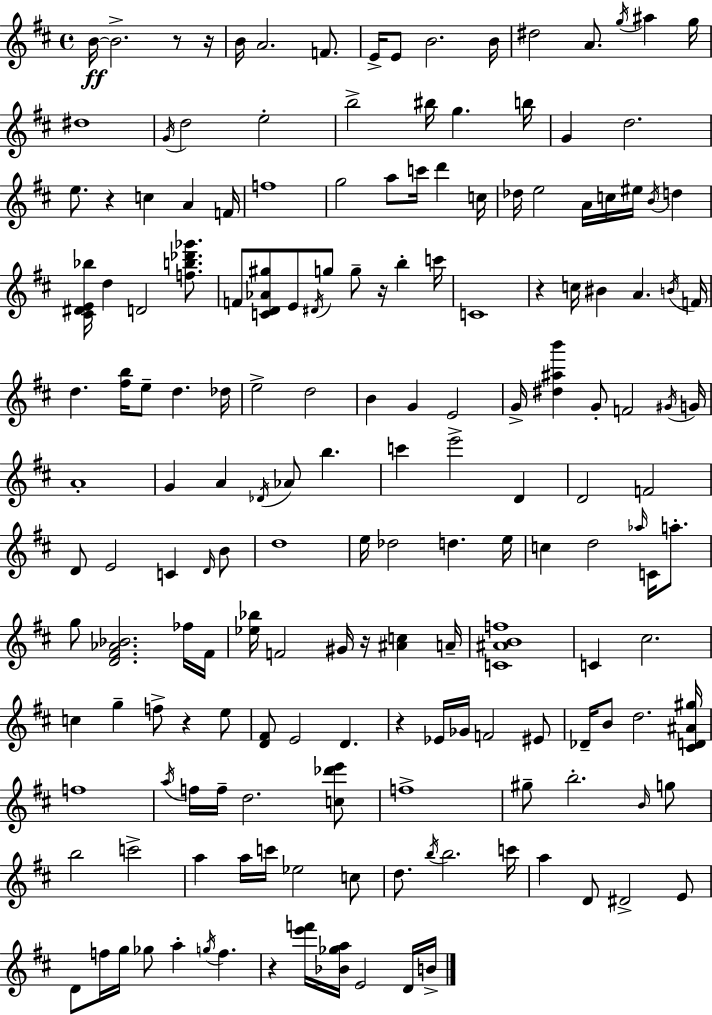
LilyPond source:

{
  \clef treble
  \time 4/4
  \defaultTimeSignature
  \key d \major
  b'16~\ff b'2.-> r8 r16 | b'16 a'2. f'8. | e'16-> e'8 b'2. b'16 | dis''2 a'8. \acciaccatura { g''16 } ais''4 g''16 | \break dis''1 | \acciaccatura { g'16 } d''2 e''2-. | b''2-> bis''16 g''4. b''16 | g'4 d''2. | \break e''8. r4 c''4 a'4 f'16 | f''1 | g''2 a''8 c'''16 d'''4 c''16 | des''16 e''2 a'16 c''16 eis''16 \acciaccatura { b'16 } d''4 | \break <cis' dis' e' bes''>16 d''4 d'2 <f'' b'' des''' ges'''>8. | f'8 <c' d' aes' gis''>8 e'8 \acciaccatura { dis'16 } g''8 g''8-- r16 b''4-. c'''16 | c'1 | r4 c''16 bis'4 a'4. \acciaccatura { b'16 } f'16 | \break d''4. <fis'' b''>16 e''8-- d''4. des''16 | e''2-> d''2 | b'4 g'4 e'2 | g'16-> <dis'' ais'' b'''>4 g'8-. f'2 \acciaccatura { gis'16 } g'16 | \break a'1-. | g'4 a'4 \acciaccatura { des'16 } aes'8 b''4. | c'''4 e'''2-> d'4 | d'2 f'2 | \break d'8 e'2 c'4 \grace { d'16 } b'8 | d''1 | e''16 des''2 d''4. e''16 | c''4 d''2 \grace { aes''16 } c'16 a''8.-. | \break g''8 <d' fis' aes' bes'>2. fes''16 fis'16 | <ees'' bes''>16 f'2 gis'16 r16 <ais' c''>4 a'16-- | <c' ais' b' f''>1 | c'4 cis''2. | \break c''4 g''4-- f''8-> r4 e''8 | <d' fis'>8 e'2 d'4. | r4 ees'16 ges'16 f'2 eis'8 | des'16-- b'8 d''2. <cis' d' ais' gis''>16 | \break f''1 | \acciaccatura { a''16 } f''16 f''16-- d''2. <c'' des''' e'''>8 | f''1-> | gis''8-- b''2.-. \grace { b'16 } g''8 | \break b''2 c'''2-> | a''4 a''16 c'''16 ees''2 c''8 | d''8. \acciaccatura { b''16 } b''2. c'''16 | a''4 d'8 dis'2-> e'8 | \break d'8 f''16 g''16 ges''8 a''4-. \acciaccatura { g''16 } f''4. | r4 <e''' f'''>16 <bes' ges'' a''>16 e'2 d'16 b'16-> | \bar "|."
}